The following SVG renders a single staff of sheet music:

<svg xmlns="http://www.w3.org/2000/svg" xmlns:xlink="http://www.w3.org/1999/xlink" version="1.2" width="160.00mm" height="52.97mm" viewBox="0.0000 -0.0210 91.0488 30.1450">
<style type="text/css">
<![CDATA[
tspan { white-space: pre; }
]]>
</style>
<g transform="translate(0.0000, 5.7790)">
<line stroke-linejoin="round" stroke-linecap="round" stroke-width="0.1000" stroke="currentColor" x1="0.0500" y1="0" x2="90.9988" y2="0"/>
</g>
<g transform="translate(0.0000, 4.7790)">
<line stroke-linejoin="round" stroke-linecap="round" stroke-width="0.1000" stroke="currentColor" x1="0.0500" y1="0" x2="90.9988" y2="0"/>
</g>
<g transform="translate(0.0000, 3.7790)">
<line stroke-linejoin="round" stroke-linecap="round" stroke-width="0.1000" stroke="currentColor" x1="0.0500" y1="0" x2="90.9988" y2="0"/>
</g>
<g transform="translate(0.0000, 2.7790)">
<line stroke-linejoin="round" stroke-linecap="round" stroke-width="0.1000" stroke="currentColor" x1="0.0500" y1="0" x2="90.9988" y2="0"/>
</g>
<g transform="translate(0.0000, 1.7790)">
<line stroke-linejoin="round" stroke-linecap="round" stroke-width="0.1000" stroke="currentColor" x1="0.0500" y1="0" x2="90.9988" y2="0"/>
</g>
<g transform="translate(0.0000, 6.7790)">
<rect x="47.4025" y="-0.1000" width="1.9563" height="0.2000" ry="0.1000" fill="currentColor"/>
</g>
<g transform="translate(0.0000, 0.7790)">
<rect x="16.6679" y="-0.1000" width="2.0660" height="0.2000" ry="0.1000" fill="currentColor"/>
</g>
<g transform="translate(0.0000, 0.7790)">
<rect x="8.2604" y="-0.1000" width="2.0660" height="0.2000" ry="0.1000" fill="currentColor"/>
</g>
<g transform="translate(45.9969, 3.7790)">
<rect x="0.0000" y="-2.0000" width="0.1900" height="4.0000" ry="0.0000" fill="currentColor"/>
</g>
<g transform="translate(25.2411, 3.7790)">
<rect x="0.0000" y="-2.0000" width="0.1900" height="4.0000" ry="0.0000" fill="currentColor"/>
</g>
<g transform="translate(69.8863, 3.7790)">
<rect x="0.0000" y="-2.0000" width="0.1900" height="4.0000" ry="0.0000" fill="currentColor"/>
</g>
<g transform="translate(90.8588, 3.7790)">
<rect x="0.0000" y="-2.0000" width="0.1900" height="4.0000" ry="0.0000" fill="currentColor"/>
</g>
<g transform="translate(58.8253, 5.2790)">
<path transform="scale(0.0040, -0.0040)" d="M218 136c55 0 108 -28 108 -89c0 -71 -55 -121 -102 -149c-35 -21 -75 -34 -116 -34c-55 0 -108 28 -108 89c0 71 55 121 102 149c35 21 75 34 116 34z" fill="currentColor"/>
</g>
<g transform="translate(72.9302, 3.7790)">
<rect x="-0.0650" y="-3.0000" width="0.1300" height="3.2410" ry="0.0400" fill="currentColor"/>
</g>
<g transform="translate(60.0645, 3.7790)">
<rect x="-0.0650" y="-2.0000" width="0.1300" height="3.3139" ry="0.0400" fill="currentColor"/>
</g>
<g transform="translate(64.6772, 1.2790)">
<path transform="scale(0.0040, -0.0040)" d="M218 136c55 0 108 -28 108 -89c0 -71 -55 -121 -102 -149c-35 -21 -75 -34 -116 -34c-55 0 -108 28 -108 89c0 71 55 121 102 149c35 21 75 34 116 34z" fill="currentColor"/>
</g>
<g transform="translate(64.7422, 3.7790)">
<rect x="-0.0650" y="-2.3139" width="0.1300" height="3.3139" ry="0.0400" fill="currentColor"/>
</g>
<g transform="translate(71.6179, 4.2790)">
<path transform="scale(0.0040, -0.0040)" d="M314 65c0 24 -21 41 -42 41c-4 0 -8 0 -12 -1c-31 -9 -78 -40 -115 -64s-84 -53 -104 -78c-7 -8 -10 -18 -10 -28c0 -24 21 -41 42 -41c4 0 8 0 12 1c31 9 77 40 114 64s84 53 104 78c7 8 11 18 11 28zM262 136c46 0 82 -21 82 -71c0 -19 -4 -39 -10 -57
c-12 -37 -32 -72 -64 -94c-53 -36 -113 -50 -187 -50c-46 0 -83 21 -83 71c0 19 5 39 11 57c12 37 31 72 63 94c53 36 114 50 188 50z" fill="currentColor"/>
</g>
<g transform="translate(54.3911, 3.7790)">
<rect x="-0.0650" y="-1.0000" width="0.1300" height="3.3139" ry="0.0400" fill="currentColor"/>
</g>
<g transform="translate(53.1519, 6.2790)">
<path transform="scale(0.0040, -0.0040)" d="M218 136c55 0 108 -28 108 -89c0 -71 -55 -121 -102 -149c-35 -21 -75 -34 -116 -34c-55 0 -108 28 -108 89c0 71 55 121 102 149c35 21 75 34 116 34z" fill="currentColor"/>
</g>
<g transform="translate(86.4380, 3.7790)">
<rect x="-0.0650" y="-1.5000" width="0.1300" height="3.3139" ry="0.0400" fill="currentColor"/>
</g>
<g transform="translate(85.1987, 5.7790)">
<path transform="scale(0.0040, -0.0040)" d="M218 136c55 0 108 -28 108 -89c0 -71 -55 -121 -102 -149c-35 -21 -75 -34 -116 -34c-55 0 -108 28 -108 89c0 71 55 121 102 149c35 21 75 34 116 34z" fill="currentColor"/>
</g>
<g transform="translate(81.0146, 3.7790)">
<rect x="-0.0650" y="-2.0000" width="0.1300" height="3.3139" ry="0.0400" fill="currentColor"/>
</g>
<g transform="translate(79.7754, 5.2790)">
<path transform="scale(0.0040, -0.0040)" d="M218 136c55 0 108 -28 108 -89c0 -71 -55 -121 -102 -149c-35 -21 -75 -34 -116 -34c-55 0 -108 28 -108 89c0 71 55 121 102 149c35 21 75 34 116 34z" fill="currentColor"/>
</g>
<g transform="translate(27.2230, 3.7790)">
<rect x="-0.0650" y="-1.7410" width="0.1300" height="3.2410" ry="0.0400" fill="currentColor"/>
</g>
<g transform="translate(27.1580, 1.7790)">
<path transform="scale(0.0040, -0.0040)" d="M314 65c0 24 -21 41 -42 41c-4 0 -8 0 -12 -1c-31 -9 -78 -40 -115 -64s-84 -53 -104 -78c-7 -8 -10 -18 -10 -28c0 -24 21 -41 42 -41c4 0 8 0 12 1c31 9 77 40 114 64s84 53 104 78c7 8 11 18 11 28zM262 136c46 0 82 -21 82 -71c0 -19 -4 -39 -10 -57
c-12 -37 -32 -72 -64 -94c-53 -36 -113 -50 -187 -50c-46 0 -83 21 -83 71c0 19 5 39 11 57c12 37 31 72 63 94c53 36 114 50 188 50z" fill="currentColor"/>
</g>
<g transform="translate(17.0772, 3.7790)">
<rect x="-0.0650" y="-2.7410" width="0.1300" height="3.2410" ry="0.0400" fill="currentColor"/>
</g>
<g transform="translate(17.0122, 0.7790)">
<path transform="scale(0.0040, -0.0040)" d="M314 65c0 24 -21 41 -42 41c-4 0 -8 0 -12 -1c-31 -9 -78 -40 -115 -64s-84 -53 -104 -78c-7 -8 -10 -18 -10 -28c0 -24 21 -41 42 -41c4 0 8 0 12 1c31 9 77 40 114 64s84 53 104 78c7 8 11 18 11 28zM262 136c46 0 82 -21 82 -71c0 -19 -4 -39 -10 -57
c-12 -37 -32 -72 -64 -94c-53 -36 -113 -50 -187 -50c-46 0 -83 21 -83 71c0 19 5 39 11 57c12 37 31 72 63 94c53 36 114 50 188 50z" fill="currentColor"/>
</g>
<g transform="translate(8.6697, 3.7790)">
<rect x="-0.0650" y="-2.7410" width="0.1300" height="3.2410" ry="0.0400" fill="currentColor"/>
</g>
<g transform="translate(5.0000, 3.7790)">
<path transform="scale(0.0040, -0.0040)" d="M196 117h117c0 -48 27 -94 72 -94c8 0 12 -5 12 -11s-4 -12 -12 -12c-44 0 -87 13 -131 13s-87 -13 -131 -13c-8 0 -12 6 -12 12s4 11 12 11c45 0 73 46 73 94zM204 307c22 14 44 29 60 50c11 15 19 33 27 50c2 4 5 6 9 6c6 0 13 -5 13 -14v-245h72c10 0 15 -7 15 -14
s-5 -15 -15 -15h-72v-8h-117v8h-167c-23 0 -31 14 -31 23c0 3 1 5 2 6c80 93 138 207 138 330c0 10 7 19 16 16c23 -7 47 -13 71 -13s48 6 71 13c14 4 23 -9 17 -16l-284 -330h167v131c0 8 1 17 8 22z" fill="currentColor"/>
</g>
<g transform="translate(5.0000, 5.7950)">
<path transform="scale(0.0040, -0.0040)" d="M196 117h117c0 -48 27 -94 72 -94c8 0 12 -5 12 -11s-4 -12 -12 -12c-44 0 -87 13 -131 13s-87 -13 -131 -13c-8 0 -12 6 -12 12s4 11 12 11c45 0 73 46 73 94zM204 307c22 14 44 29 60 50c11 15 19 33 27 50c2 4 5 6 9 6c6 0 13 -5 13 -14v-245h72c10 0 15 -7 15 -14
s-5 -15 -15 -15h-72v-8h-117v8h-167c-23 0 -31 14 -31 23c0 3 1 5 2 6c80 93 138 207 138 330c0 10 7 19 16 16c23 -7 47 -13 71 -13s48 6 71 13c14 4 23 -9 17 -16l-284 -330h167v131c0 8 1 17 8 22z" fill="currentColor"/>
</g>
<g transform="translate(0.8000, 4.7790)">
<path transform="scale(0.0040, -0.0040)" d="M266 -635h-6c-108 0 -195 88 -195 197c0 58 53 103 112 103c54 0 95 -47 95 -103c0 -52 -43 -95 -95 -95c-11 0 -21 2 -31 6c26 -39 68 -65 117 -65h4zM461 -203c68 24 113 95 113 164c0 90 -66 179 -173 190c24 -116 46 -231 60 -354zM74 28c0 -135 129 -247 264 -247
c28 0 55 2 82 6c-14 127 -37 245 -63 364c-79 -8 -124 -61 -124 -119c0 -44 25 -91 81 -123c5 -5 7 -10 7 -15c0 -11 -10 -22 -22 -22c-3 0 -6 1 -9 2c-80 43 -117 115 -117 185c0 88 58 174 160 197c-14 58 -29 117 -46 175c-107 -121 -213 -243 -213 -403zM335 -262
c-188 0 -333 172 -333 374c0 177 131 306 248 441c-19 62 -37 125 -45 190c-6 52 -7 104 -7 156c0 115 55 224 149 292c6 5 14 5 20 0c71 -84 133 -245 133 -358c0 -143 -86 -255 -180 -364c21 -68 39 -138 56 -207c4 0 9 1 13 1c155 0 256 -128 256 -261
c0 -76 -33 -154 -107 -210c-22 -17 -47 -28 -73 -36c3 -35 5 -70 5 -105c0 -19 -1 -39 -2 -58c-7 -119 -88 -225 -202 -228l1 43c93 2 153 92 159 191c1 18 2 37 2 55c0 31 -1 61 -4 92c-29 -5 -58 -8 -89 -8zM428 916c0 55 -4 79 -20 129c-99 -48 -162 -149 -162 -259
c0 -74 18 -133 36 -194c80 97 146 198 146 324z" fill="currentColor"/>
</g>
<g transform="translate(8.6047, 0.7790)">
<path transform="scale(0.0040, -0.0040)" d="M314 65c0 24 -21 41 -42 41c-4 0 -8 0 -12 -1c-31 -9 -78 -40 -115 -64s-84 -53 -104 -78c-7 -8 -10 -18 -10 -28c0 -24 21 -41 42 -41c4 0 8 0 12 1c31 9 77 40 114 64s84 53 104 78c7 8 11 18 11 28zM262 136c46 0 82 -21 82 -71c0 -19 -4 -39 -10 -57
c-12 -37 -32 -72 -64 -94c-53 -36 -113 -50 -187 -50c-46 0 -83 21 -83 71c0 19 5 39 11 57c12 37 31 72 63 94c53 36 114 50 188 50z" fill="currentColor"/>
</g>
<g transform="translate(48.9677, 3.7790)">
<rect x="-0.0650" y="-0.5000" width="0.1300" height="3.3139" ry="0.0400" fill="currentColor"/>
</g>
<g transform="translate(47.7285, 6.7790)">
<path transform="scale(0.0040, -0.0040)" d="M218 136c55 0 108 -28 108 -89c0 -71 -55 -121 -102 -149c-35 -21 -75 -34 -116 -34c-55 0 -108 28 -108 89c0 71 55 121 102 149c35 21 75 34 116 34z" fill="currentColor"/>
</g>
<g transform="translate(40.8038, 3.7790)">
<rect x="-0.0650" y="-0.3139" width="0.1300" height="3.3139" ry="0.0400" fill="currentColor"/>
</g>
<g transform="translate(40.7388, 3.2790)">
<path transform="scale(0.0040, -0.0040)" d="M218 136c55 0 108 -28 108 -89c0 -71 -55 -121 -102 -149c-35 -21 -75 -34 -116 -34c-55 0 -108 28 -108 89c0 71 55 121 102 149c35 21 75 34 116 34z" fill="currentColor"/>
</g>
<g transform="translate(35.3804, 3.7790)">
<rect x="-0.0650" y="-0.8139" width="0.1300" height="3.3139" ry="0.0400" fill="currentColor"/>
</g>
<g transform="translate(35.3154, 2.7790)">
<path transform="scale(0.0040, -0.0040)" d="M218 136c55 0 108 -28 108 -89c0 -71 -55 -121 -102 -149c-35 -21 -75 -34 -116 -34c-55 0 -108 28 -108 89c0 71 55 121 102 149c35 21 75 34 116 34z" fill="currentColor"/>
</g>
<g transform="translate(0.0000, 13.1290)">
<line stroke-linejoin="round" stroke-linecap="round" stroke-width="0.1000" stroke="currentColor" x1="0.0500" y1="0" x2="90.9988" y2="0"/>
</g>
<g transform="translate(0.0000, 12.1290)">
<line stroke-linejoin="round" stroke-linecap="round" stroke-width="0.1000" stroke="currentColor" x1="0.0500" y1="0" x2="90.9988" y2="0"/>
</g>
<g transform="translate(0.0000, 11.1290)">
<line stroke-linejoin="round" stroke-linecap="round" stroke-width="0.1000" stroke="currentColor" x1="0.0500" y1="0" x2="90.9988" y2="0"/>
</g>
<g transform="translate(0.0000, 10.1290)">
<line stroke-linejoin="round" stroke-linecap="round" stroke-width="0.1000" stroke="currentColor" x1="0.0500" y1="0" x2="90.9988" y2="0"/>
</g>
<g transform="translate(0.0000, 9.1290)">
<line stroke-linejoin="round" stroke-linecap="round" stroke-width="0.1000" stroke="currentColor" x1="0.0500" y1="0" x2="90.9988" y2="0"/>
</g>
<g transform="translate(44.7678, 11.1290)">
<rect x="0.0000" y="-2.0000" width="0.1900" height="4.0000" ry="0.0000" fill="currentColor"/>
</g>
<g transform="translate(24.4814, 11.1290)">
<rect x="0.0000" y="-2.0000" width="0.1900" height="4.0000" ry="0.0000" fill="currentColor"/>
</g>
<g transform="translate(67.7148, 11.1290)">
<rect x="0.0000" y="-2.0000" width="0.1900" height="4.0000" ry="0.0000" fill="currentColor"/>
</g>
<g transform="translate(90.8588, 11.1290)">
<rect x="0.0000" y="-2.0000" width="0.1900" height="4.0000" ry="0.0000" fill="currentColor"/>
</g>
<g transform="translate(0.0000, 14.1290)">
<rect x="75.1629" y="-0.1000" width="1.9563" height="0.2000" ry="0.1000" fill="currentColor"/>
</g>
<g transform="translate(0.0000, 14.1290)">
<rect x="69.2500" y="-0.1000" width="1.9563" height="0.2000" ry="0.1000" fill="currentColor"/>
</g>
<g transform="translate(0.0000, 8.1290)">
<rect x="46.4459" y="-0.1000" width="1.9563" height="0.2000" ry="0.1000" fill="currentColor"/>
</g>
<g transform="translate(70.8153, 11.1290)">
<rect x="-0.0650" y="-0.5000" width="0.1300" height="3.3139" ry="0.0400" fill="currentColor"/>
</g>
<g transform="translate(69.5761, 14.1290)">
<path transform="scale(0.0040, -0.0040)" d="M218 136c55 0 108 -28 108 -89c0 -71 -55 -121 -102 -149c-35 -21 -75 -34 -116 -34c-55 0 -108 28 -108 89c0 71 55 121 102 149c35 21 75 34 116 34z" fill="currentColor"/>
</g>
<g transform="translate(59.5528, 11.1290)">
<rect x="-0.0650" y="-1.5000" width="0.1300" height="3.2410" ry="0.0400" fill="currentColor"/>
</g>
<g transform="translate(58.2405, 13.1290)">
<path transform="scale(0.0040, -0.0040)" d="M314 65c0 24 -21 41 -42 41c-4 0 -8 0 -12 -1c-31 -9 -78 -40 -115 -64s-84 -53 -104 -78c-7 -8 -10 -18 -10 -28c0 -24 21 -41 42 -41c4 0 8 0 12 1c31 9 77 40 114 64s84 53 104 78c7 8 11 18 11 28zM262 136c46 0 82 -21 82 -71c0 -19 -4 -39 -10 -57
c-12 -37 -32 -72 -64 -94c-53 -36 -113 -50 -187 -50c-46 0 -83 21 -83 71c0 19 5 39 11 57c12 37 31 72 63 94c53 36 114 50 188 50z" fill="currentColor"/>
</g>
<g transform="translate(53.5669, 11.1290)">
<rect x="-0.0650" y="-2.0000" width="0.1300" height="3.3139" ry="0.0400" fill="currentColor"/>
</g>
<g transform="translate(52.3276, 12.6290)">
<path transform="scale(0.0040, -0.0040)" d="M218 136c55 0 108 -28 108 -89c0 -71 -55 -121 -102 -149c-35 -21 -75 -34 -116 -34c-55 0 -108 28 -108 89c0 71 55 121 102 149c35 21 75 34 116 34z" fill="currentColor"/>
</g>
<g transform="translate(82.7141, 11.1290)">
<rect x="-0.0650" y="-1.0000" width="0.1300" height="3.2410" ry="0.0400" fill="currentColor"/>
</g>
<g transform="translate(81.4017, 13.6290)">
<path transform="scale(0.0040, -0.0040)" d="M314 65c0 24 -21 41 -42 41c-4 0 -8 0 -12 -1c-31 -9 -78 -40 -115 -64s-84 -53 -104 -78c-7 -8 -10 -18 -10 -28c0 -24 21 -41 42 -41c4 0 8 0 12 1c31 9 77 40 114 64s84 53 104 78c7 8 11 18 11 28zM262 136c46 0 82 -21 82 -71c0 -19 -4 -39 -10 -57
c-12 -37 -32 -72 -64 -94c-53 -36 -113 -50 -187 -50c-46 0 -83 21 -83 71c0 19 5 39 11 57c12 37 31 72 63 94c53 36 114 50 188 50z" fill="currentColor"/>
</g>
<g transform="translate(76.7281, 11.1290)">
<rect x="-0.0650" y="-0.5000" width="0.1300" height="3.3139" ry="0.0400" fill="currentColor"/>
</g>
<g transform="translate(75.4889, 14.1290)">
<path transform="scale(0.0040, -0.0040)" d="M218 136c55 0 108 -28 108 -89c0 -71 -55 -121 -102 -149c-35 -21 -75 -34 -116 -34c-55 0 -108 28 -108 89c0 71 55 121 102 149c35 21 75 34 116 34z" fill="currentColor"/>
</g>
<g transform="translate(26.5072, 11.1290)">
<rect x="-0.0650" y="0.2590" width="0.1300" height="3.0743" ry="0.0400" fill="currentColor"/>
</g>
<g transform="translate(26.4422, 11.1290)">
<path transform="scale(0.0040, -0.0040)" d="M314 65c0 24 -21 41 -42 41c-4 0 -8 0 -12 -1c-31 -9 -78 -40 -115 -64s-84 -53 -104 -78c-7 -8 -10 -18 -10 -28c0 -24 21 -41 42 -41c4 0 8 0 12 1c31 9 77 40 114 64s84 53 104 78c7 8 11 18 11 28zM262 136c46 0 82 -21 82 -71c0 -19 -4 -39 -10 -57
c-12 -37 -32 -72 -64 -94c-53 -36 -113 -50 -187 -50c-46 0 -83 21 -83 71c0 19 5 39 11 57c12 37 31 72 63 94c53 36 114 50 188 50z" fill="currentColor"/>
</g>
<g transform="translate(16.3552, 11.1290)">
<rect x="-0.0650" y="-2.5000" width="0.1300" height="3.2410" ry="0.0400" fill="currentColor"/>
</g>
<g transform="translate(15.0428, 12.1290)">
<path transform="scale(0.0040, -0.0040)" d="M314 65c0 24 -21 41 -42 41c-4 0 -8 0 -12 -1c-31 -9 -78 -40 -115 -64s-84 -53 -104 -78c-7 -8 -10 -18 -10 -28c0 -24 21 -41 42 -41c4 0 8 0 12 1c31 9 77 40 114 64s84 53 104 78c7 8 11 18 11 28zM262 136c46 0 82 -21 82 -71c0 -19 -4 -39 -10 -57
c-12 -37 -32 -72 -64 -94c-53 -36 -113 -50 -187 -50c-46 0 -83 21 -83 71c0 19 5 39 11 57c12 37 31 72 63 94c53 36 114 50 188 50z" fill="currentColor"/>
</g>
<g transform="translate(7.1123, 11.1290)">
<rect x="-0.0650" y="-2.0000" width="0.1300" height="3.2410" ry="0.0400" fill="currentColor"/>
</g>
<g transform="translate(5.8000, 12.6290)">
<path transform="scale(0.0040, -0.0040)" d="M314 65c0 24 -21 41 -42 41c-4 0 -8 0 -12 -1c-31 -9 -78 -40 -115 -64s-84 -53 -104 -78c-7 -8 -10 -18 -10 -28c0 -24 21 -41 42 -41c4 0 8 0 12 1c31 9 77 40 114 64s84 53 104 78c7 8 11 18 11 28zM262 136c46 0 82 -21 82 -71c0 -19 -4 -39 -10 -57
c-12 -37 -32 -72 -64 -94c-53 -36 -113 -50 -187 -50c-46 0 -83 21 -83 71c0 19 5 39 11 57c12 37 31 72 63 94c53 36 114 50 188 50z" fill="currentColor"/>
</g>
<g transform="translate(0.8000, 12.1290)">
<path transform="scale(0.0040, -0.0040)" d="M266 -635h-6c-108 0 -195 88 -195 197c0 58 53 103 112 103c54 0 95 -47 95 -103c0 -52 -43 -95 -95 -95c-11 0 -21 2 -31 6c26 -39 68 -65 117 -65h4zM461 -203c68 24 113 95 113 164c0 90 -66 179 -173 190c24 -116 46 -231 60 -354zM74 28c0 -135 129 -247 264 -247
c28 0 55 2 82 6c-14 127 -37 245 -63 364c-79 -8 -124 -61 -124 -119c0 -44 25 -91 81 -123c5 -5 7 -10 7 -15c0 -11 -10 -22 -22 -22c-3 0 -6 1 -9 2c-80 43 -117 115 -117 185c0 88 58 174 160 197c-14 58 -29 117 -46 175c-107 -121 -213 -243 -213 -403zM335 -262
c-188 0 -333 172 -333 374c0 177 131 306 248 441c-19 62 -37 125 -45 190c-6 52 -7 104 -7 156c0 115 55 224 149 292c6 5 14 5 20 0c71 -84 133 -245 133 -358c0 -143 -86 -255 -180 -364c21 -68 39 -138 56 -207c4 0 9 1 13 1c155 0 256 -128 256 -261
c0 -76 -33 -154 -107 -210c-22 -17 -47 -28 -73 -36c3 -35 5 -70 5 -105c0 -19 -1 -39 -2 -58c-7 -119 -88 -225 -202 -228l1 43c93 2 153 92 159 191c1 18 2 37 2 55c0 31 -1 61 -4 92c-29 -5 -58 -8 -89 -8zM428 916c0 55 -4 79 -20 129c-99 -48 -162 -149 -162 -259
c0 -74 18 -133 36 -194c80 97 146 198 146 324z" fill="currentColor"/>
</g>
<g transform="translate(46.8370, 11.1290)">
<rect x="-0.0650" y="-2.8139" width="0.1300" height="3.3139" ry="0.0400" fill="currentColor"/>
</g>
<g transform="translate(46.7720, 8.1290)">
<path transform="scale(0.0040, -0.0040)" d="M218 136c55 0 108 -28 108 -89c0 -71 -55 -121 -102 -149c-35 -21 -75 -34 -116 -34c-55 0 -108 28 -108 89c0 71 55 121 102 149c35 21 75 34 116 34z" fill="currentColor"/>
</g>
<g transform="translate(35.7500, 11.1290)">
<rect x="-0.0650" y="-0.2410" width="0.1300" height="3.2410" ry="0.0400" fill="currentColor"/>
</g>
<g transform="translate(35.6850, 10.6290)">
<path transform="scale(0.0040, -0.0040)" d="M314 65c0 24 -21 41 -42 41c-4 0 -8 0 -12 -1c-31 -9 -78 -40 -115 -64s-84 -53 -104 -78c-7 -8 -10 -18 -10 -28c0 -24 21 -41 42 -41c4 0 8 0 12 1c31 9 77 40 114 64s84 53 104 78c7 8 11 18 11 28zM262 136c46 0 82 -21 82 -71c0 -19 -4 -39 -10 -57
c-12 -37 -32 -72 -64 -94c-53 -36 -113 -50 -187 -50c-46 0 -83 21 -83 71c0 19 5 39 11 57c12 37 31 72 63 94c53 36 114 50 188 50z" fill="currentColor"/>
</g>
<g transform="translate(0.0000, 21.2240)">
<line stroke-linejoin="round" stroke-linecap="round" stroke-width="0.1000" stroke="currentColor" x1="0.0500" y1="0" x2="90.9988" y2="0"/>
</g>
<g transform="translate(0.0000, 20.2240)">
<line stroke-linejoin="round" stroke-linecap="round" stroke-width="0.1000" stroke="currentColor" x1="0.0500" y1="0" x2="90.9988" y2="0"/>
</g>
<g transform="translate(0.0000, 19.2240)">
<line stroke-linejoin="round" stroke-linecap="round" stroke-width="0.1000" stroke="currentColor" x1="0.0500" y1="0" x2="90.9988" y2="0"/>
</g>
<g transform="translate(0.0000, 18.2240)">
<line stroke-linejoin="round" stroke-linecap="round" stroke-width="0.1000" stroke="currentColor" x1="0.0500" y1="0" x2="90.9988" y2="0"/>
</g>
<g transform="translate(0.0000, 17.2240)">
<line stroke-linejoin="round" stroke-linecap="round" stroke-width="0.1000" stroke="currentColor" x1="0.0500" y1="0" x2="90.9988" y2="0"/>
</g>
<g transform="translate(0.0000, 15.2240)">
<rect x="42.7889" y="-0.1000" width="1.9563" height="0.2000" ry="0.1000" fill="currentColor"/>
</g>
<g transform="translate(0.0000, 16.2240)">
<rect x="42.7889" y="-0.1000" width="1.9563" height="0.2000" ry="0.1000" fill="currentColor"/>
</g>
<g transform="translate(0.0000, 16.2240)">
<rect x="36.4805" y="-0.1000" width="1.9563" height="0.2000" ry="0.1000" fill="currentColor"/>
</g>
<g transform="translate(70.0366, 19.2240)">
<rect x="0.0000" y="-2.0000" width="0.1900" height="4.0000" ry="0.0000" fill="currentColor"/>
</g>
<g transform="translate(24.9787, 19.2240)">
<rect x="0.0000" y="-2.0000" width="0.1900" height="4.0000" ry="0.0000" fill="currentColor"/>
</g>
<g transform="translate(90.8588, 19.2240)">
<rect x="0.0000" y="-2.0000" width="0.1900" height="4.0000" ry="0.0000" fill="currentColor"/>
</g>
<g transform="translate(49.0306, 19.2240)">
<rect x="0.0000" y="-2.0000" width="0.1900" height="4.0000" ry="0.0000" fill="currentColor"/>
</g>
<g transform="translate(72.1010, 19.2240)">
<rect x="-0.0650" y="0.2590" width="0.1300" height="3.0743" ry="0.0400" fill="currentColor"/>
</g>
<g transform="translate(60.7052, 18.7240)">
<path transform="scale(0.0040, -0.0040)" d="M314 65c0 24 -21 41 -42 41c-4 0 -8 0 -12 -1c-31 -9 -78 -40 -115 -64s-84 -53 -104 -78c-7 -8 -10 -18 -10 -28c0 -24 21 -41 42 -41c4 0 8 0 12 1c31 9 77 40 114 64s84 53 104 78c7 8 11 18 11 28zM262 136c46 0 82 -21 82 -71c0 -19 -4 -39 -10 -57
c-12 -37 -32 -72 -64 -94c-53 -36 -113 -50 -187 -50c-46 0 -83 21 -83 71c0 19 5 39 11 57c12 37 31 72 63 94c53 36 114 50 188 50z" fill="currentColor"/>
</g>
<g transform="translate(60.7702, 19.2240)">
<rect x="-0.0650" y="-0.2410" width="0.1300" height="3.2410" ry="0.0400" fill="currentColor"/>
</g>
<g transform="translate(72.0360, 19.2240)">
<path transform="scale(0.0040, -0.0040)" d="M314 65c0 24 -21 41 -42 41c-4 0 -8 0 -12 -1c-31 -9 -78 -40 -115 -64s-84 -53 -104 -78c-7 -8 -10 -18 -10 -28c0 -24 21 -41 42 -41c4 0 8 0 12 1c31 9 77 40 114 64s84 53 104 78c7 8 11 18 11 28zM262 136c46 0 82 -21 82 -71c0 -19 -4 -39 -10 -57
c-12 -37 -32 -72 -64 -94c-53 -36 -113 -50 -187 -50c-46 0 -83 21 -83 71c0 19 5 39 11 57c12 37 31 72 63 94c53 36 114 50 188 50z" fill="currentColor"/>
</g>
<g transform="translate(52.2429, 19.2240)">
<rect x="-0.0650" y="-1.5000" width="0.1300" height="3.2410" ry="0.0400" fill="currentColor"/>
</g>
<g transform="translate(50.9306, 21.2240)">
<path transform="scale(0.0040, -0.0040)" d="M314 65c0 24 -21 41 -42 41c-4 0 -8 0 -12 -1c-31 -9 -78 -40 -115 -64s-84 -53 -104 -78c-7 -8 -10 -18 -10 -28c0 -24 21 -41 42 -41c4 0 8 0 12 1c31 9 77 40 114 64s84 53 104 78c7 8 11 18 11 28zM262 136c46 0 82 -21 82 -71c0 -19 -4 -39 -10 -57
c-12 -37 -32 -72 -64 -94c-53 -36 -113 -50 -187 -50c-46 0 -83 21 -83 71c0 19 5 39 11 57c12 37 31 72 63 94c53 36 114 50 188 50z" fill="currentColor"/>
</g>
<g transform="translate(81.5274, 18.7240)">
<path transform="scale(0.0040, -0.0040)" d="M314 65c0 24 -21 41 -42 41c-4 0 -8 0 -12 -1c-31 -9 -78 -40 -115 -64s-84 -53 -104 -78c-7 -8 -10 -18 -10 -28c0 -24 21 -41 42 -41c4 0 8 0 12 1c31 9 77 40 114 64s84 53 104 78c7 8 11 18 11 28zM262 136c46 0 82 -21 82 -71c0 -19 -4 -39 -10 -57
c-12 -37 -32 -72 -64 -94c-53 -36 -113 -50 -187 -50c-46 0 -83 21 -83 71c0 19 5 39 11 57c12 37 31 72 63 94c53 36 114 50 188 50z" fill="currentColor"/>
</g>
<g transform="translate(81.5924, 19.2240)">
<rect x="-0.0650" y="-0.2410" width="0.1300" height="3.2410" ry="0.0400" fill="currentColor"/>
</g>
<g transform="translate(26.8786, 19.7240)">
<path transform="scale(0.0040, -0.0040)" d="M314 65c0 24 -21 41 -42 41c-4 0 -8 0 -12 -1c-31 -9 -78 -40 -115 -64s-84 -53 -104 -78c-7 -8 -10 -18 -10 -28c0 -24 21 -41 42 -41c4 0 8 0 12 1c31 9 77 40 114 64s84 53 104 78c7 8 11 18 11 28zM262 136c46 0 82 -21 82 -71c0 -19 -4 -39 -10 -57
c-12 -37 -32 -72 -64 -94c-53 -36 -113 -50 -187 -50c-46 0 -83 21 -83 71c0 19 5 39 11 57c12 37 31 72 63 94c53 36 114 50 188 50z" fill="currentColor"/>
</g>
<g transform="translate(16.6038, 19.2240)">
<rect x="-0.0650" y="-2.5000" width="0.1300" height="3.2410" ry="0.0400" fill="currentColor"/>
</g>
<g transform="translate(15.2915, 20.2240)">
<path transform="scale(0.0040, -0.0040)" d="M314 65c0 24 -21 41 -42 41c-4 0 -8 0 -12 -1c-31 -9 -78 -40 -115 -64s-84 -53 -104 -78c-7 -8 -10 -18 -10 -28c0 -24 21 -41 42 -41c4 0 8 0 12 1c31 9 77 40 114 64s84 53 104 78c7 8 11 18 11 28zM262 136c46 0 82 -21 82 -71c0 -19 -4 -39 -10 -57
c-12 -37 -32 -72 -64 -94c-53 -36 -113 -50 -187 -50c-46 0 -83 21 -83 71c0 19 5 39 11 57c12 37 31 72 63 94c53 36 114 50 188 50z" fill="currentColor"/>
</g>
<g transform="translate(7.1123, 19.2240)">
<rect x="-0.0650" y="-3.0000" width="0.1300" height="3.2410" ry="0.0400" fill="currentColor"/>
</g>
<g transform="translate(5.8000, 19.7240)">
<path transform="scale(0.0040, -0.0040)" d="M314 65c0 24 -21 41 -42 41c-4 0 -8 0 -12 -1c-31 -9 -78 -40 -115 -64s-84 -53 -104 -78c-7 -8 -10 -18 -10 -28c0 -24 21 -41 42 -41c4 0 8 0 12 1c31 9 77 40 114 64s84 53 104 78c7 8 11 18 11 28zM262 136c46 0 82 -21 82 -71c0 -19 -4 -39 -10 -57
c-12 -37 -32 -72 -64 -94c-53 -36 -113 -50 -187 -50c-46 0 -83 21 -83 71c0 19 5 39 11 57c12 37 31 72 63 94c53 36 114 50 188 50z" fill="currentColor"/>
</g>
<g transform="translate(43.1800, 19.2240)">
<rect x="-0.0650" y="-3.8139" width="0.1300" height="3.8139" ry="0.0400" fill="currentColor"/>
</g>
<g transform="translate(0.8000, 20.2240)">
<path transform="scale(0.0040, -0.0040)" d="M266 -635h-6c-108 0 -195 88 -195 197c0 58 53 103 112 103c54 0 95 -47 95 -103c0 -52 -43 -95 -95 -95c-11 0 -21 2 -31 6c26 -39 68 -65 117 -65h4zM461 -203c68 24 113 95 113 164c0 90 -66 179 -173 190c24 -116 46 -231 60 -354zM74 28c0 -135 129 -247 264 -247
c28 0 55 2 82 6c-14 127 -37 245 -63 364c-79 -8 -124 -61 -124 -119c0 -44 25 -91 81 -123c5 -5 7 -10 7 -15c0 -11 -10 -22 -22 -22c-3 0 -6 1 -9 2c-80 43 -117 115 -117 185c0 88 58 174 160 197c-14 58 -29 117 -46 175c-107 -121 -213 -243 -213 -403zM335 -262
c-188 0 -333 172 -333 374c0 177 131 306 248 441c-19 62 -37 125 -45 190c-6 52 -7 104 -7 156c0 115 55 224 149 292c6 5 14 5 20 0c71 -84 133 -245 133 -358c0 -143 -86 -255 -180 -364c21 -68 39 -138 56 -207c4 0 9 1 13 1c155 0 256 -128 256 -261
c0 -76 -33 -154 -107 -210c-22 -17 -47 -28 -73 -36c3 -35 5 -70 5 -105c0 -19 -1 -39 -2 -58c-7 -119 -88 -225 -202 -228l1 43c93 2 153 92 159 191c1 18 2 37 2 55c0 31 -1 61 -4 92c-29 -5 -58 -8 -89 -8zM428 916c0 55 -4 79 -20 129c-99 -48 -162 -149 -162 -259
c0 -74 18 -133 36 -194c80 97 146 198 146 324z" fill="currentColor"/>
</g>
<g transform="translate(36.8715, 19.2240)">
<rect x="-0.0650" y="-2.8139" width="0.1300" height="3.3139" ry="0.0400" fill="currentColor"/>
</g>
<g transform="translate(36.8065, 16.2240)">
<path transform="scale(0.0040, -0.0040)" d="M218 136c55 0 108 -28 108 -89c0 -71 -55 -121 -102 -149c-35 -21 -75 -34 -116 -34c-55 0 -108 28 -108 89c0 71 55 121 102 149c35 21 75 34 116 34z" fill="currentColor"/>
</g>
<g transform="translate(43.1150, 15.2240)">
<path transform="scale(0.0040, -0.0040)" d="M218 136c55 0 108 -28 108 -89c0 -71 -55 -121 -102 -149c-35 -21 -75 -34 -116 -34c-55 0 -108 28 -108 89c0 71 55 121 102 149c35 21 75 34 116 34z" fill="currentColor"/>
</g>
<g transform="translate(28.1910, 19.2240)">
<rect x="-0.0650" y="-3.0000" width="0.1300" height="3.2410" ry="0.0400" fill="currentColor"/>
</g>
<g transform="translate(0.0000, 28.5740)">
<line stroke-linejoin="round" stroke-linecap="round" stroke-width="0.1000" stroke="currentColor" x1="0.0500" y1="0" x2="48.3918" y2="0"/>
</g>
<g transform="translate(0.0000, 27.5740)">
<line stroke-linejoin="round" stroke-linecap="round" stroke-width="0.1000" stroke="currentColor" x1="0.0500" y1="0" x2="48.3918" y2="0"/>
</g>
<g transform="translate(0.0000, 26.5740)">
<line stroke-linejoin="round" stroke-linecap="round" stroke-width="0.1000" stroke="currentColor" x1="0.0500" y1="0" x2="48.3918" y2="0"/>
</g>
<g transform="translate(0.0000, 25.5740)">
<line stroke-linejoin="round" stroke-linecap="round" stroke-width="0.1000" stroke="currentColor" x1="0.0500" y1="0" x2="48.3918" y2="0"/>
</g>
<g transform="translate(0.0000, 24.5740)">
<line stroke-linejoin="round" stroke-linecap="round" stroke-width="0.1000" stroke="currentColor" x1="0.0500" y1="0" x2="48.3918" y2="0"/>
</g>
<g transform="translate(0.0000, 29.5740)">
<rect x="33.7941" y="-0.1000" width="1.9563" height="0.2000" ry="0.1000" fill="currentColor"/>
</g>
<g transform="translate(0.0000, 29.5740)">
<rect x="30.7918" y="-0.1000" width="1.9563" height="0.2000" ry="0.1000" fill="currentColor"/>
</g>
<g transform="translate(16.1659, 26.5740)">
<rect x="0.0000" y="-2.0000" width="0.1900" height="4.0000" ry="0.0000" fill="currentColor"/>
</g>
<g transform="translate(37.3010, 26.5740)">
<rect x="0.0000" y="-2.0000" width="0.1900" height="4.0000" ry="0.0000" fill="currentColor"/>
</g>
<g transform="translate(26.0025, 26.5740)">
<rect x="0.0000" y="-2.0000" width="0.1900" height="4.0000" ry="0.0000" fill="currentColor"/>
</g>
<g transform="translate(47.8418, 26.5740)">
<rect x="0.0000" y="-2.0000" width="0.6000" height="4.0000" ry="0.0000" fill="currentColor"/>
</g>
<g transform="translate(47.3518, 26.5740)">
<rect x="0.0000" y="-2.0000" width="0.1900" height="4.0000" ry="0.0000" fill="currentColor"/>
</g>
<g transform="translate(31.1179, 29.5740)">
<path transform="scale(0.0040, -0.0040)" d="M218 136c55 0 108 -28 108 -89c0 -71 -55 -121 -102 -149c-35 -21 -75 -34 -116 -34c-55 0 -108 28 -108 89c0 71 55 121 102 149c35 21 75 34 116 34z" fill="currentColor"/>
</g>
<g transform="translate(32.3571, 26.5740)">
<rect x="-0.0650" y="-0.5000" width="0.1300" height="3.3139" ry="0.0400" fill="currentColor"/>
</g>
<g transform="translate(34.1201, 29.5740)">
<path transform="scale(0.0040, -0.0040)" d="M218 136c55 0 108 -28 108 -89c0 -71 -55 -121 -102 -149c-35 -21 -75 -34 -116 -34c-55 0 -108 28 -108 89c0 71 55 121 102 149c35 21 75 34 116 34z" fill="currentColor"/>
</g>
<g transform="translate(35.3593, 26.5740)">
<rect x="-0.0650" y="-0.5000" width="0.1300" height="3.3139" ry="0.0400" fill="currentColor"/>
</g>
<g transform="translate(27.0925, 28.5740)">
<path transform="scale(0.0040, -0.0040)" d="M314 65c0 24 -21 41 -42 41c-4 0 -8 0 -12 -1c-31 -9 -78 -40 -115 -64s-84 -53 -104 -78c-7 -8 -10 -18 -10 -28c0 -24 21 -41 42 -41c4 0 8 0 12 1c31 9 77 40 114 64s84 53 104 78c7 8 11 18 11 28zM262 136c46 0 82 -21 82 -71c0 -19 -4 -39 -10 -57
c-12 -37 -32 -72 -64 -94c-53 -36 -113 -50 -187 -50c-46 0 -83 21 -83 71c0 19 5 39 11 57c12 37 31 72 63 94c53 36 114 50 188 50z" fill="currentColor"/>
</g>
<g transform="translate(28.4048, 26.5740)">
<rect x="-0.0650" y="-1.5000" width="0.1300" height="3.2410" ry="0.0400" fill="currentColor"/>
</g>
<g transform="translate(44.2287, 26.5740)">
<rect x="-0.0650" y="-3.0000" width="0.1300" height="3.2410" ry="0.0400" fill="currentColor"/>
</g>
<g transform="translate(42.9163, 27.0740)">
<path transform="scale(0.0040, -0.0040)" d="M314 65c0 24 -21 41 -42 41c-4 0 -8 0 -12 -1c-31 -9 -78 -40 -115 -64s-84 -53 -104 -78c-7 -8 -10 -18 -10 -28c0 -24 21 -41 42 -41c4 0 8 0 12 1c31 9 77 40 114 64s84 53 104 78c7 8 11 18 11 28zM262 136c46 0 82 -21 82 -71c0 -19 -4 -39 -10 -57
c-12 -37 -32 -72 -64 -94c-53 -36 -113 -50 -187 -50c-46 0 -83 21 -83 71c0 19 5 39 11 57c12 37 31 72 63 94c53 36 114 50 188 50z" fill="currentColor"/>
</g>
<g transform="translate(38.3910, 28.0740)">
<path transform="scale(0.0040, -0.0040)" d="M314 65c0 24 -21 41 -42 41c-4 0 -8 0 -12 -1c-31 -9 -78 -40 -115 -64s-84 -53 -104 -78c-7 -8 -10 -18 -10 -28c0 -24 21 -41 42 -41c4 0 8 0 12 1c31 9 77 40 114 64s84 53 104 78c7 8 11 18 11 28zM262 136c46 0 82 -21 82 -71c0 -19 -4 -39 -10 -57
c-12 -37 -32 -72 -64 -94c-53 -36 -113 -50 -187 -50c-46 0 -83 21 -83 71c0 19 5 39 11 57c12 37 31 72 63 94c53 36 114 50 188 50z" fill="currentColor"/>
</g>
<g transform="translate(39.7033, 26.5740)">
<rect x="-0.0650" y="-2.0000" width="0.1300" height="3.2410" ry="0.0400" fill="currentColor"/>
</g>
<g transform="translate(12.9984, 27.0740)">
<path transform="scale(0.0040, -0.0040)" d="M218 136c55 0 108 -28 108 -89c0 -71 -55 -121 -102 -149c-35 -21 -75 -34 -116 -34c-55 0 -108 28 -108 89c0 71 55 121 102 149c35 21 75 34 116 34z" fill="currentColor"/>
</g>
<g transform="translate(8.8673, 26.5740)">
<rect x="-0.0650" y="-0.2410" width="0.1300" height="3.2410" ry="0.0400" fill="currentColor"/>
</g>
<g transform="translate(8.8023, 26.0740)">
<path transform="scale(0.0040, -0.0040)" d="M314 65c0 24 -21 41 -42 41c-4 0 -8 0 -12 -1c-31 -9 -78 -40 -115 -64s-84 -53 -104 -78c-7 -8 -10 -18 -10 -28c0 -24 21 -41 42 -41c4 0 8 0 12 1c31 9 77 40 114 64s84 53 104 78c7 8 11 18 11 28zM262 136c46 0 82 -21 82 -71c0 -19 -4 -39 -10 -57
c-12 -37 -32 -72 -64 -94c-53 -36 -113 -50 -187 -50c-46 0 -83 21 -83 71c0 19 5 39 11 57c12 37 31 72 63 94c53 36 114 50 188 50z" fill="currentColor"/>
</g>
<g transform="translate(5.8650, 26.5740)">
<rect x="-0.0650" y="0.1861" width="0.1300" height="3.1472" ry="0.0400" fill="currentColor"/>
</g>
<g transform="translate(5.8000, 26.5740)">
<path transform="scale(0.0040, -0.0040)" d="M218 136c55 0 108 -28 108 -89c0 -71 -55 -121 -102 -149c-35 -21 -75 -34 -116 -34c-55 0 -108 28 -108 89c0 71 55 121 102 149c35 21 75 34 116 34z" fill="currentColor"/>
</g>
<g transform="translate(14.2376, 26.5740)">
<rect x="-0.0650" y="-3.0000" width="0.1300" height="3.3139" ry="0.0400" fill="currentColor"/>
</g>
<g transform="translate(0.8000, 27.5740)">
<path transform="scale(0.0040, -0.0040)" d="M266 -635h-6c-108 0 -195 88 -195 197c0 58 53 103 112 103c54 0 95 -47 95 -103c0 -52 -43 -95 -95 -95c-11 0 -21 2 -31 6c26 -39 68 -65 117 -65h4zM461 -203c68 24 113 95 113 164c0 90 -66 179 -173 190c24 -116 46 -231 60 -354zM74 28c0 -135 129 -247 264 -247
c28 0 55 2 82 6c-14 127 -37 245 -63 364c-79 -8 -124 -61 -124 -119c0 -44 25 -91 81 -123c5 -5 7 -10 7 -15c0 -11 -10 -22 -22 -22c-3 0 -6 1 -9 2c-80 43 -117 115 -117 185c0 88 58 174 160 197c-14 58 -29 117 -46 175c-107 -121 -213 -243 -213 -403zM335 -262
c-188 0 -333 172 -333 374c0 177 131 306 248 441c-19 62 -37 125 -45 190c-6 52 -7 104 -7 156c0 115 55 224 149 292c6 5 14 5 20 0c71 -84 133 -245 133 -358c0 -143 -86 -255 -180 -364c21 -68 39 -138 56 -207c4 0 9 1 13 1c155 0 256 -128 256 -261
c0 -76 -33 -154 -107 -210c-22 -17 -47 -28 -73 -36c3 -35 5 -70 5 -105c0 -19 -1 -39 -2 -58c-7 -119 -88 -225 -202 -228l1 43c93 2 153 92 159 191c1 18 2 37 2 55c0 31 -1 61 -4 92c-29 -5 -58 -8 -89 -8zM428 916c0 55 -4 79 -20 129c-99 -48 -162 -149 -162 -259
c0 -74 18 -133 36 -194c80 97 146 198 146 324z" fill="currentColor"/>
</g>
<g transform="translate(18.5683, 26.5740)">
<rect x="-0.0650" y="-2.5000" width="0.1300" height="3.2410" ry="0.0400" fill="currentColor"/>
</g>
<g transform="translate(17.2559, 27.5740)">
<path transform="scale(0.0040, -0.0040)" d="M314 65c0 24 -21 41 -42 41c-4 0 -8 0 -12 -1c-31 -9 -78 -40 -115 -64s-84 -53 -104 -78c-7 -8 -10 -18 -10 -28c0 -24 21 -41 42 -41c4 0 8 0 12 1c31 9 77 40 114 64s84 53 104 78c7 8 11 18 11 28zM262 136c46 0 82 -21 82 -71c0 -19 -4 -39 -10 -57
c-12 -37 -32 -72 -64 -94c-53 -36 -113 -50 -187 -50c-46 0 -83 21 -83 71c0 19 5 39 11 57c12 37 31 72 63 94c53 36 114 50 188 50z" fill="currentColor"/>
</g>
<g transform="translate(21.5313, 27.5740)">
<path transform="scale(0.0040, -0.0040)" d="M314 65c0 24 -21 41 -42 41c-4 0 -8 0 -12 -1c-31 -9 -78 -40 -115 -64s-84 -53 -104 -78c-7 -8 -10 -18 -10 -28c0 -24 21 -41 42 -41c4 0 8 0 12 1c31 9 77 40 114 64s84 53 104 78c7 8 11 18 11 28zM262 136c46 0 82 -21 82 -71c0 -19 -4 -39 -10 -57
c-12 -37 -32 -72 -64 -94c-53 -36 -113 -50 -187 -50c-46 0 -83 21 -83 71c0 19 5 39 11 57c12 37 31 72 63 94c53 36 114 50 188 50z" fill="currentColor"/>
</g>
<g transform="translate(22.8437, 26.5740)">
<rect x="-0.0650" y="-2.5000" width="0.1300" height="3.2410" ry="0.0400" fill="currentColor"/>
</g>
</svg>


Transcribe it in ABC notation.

X:1
T:
M:4/4
L:1/8
K:C
a4 a4 | f4 d2 c2 | C2 D2 F2 g2 | A4 F2 E2 |
F4 G4 | B4 c4 | a2 F2 E4 | C2 C2 D4 |
A4 G4 | A4 a2 c'2 | E4 c4 | B4 c4 |
B2 c4 A2 | G4 G4 | E4 C2 C2 | F4 A4 |]